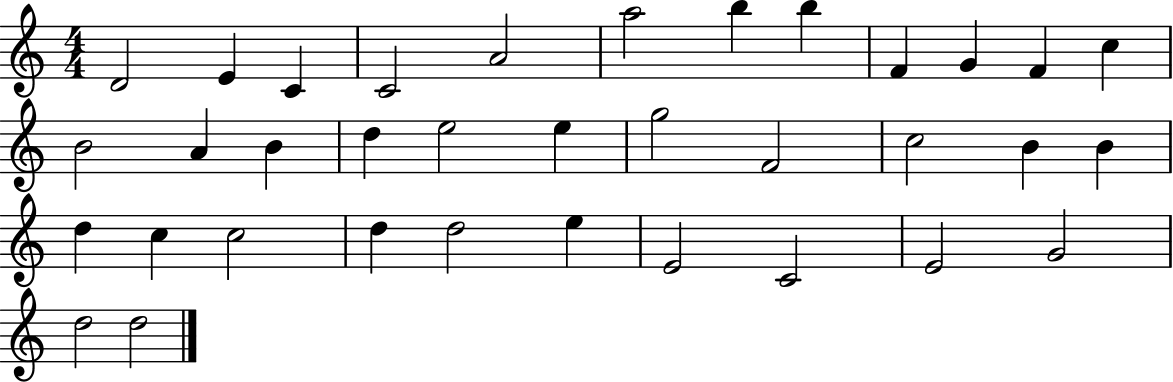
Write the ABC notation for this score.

X:1
T:
M:4/4
L:1/8
K:C
D4 E2 C2 | C4 A4 | a4 b2 b2 | F2 G2 F2 c2 |
B4 A2 B2 | d2 e4 e2 | g4 F4 | c4 B2 B2 |
d2 c2 c4 | d2 d4 e2 | E4 C4 | E4 G4 |
d4 d4 |]